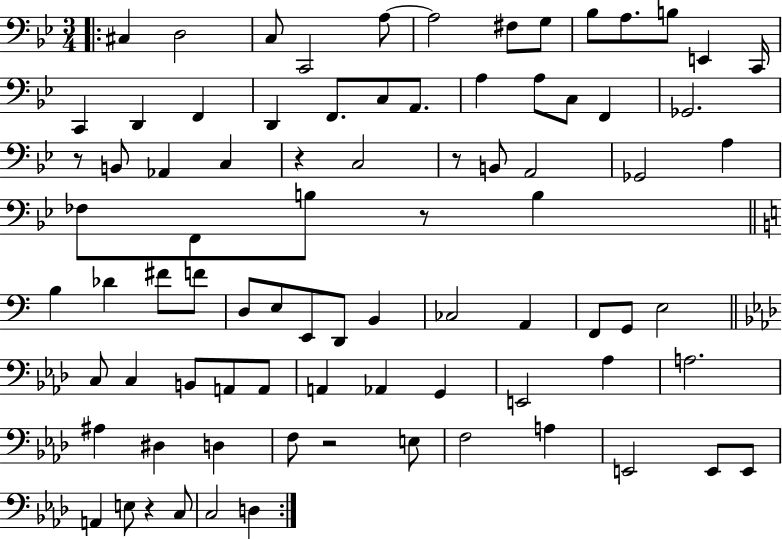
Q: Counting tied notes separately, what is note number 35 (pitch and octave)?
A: F2